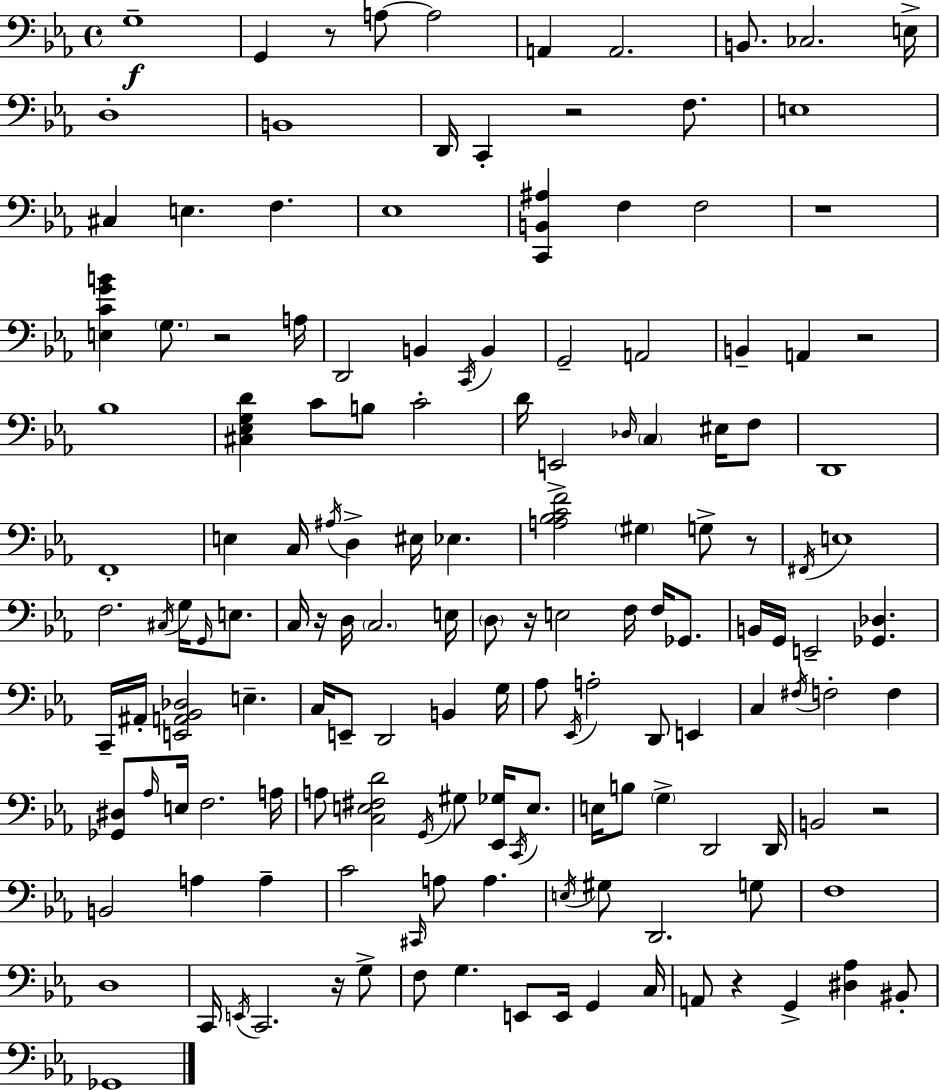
G3/w G2/q R/e A3/e A3/h A2/q A2/h. B2/e. Cb3/h. E3/s D3/w B2/w D2/s C2/q R/h F3/e. E3/w C#3/q E3/q. F3/q. Eb3/w [C2,B2,A#3]/q F3/q F3/h R/w [E3,C4,G4,B4]/q G3/e. R/h A3/s D2/h B2/q {C2/s} B2/q G2/h A2/h B2/q A2/q R/h Bb3/w [C#3,Eb3,G3,D4]/q C4/e B3/e C4/h D4/s E2/h {Db3/s} C3/q E#3/s F3/e D2/w F2/w E3/q C3/s {A#3/s} D3/q E#3/s Eb3/q. [A3,Bb3,C4,F4]/h G#3/q G3/e R/e {F#2/s} E3/w F3/h. {C#3/s} G3/s {G2/s} E3/e. C3/s R/s D3/s C3/h. E3/s D3/e R/s E3/h F3/s F3/s Gb2/e. B2/s G2/s E2/h [Gb2,Db3]/q. C2/s A#2/s [E2,A2,Bb2,Db3]/h E3/q. C3/s E2/e D2/h B2/q G3/s Ab3/e {Eb2/s} A3/h D2/e E2/q C3/q {F#3/s} F3/h F3/q [Gb2,D#3]/e {Ab3/s} E3/s F3/h. A3/s A3/e [C3,E3,F#3,D4]/h {G2/s} G#3/e [Eb2,Gb3]/s {C2/s} E3/e. E3/s B3/e G3/q D2/h D2/s B2/h R/h B2/h A3/q A3/q C4/h {C#2/s} A3/e A3/q. {E3/s} G#3/e D2/h. G3/e F3/w D3/w C2/s {E2/s} C2/h. R/s G3/e F3/e G3/q. E2/e E2/s G2/q C3/s A2/e R/q G2/q [D#3,Ab3]/q B#2/e Gb2/w